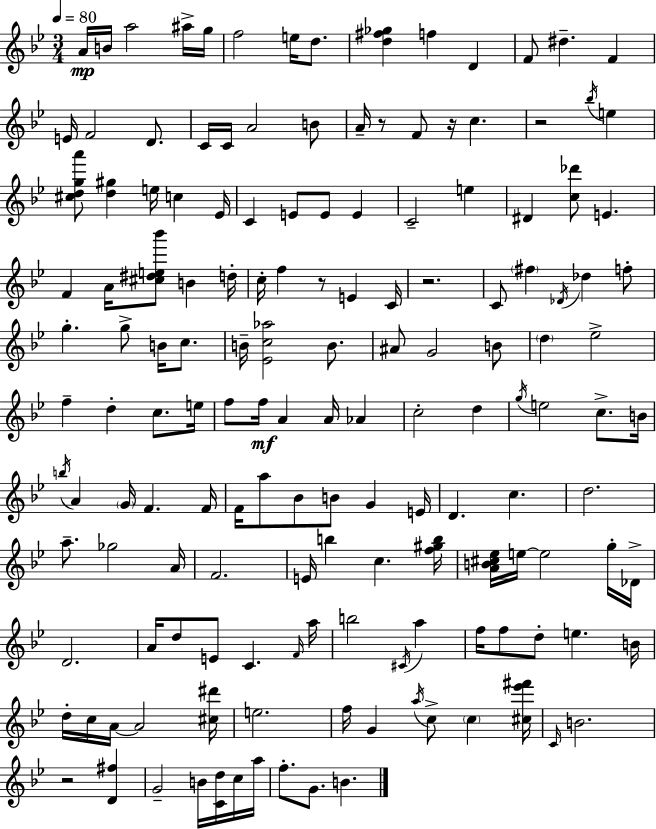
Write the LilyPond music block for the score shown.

{
  \clef treble
  \numericTimeSignature
  \time 3/4
  \key g \minor
  \tempo 4 = 80
  a'16\mp b'16 a''2 ais''16-> g''16 | f''2 e''16 d''8. | <d'' fis'' ges''>4 f''4 d'4 | f'8 dis''4.-- f'4 | \break e'16 f'2 d'8. | c'16 c'16 a'2 b'8 | a'16-- r8 f'8 r16 c''4. | r2 \acciaccatura { bes''16 } e''4 | \break <cis'' d'' g'' a'''>8 <d'' gis''>4 e''16 c''4 ees'16 | c'4 e'8 e'8 e'4 | c'2-- e''4 | dis'4 <c'' des'''>8 e'4. | \break f'4 a'16 <cis'' dis'' e'' bes'''>8 b'4 d''16-. | c''16-. f''4 r8 e'4 c'16 | r2. | c'8 \parenthesize fis''4 \acciaccatura { des'16 } des''4 f''8-. | \break g''4.-. g''8-> b'16 c''8. | b'16-- <ees' c'' aes''>2 b'8. | ais'8 g'2 b'8 | \parenthesize d''4 ees''2-> | \break f''4-- d''4-. c''8. e''16 | f''8 f''16\mf a'4 a'16 aes'4 | c''2-. d''4 | \acciaccatura { g''16 } e''2 c''8.-> b'16 | \break \acciaccatura { b''16 } a'4 \parenthesize g'16 f'4. f'16 | f'16 a''8 bes'8 b'8 g'4 e'16 | d'4. c''4. | d''2. | \break a''8.-- ges''2 a'16 | f'2. | e'16 b''4 c''4. <f'' gis'' b''>16 | <a' b' cis'' ees''>16 e''16~ e''2 g''16-. des'16-> | \break d'2. | a'16 d''8 e'8 c'4. \grace { f'16 } a''16 | b''2 \acciaccatura { cis'16 } a''4 | f''16 f''8 d''8-. e''4. b'16 | \break d''16-. c''16 a'16~ a'2 <cis'' dis'''>16 | e''2. | f''16 g'4 \acciaccatura { a''16 } c''8-> \parenthesize c''4 <cis'' ees''' fis'''>16 | \grace { c'16 } b'2. | \break r2 <d' fis''>4 | g'2-- b'16 <c' d''>16 c''16 a''16 | f''8.-. g'8. b'4. | \bar "|."
}